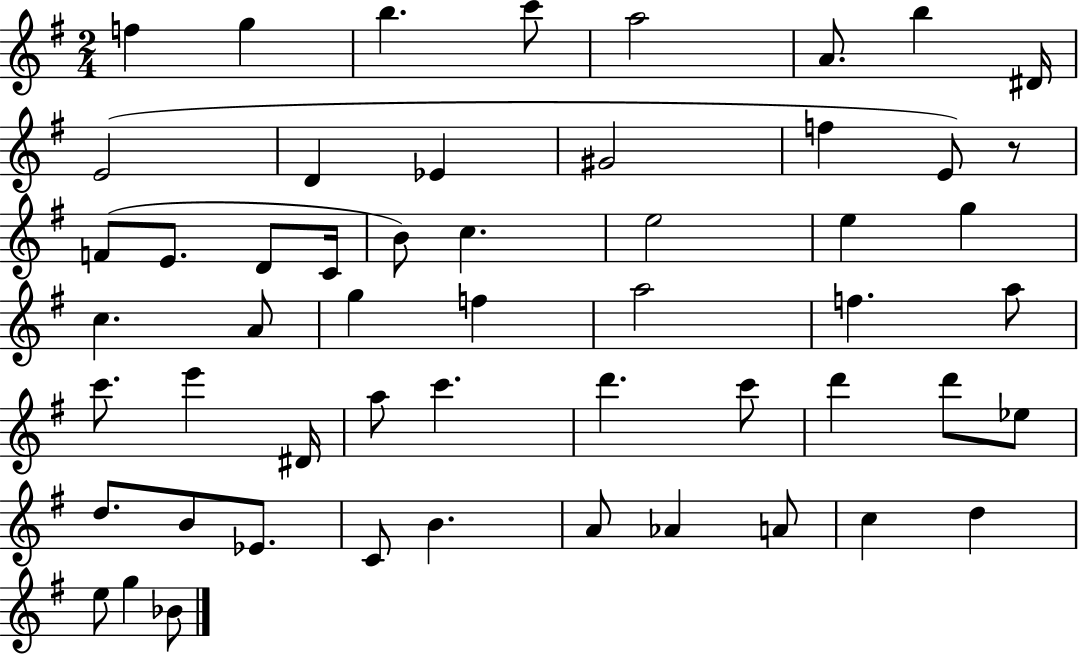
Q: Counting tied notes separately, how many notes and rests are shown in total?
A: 54